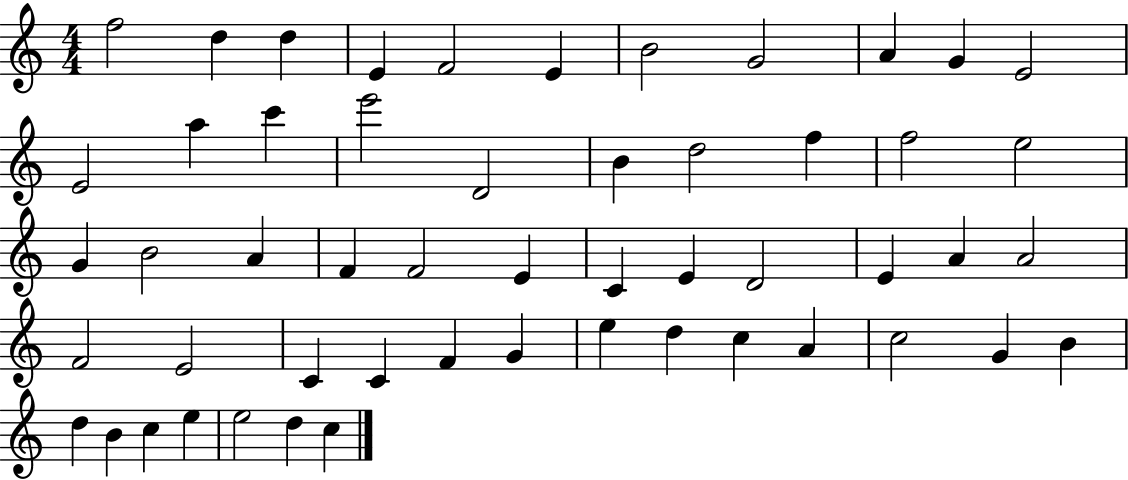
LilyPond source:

{
  \clef treble
  \numericTimeSignature
  \time 4/4
  \key c \major
  f''2 d''4 d''4 | e'4 f'2 e'4 | b'2 g'2 | a'4 g'4 e'2 | \break e'2 a''4 c'''4 | e'''2 d'2 | b'4 d''2 f''4 | f''2 e''2 | \break g'4 b'2 a'4 | f'4 f'2 e'4 | c'4 e'4 d'2 | e'4 a'4 a'2 | \break f'2 e'2 | c'4 c'4 f'4 g'4 | e''4 d''4 c''4 a'4 | c''2 g'4 b'4 | \break d''4 b'4 c''4 e''4 | e''2 d''4 c''4 | \bar "|."
}